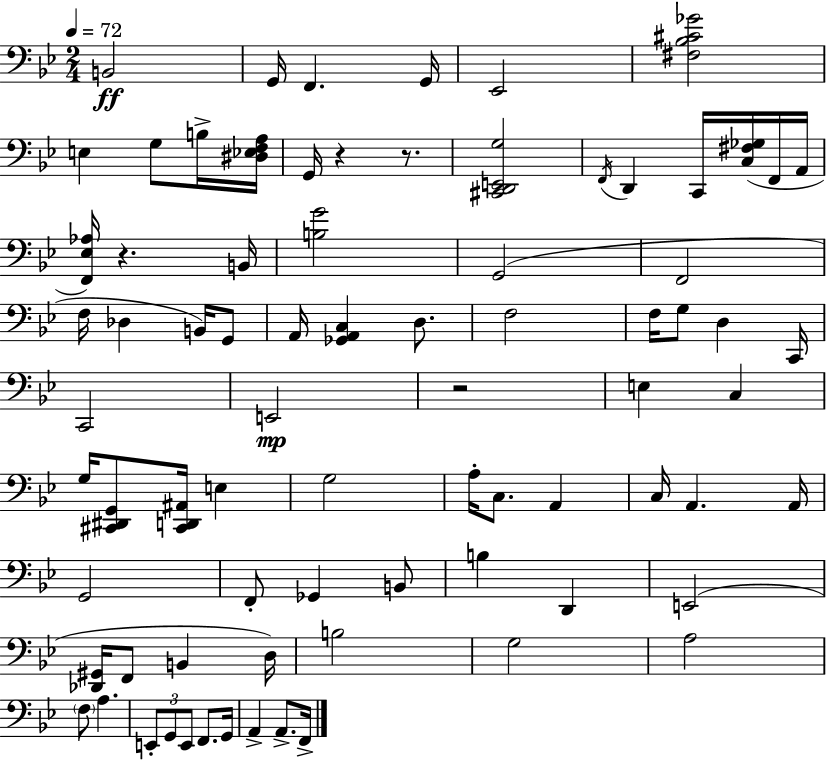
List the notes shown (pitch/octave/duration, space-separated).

B2/h G2/s F2/q. G2/s Eb2/h [F#3,Bb3,C#4,Gb4]/h E3/q G3/e B3/s [D#3,Eb3,F3,A3]/s G2/s R/q R/e. [C#2,D2,E2,G3]/h {F2/s} D2/q C2/s [C3,F#3,Gb3]/s F2/s A2/s [F2,Eb3,Ab3]/s R/q. B2/s [B3,G4]/h G2/h F2/h F3/s Db3/q B2/s G2/e A2/s [Gb2,A2,C3]/q D3/e. F3/h F3/s G3/e D3/q C2/s C2/h E2/h R/h E3/q C3/q G3/s [C#2,D#2,G2]/e [C#2,D2,A#2]/s E3/q G3/h A3/s C3/e. A2/q C3/s A2/q. A2/s G2/h F2/e Gb2/q B2/e B3/q D2/q E2/h [Db2,G#2]/s F2/e B2/q D3/s B3/h G3/h A3/h F3/e A3/q. 3(E2/e G2/e E2/e) F2/e. G2/s A2/q A2/e. F2/s